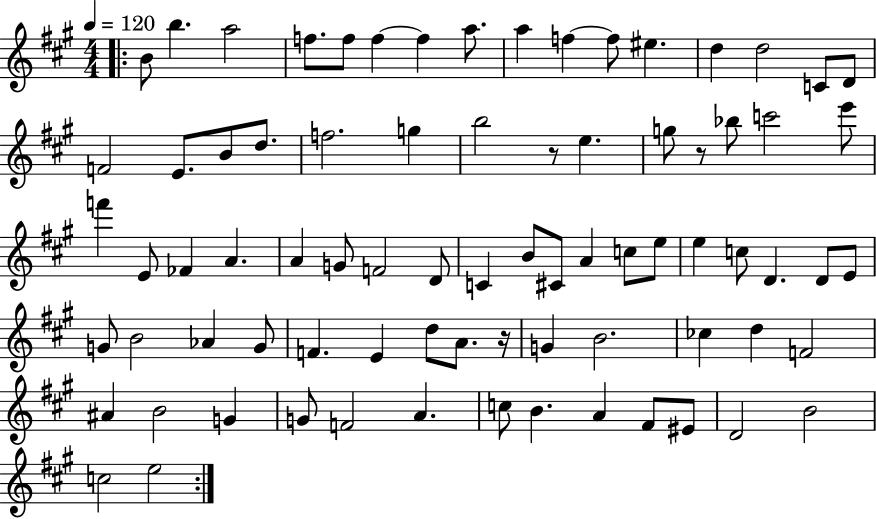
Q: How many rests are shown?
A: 3